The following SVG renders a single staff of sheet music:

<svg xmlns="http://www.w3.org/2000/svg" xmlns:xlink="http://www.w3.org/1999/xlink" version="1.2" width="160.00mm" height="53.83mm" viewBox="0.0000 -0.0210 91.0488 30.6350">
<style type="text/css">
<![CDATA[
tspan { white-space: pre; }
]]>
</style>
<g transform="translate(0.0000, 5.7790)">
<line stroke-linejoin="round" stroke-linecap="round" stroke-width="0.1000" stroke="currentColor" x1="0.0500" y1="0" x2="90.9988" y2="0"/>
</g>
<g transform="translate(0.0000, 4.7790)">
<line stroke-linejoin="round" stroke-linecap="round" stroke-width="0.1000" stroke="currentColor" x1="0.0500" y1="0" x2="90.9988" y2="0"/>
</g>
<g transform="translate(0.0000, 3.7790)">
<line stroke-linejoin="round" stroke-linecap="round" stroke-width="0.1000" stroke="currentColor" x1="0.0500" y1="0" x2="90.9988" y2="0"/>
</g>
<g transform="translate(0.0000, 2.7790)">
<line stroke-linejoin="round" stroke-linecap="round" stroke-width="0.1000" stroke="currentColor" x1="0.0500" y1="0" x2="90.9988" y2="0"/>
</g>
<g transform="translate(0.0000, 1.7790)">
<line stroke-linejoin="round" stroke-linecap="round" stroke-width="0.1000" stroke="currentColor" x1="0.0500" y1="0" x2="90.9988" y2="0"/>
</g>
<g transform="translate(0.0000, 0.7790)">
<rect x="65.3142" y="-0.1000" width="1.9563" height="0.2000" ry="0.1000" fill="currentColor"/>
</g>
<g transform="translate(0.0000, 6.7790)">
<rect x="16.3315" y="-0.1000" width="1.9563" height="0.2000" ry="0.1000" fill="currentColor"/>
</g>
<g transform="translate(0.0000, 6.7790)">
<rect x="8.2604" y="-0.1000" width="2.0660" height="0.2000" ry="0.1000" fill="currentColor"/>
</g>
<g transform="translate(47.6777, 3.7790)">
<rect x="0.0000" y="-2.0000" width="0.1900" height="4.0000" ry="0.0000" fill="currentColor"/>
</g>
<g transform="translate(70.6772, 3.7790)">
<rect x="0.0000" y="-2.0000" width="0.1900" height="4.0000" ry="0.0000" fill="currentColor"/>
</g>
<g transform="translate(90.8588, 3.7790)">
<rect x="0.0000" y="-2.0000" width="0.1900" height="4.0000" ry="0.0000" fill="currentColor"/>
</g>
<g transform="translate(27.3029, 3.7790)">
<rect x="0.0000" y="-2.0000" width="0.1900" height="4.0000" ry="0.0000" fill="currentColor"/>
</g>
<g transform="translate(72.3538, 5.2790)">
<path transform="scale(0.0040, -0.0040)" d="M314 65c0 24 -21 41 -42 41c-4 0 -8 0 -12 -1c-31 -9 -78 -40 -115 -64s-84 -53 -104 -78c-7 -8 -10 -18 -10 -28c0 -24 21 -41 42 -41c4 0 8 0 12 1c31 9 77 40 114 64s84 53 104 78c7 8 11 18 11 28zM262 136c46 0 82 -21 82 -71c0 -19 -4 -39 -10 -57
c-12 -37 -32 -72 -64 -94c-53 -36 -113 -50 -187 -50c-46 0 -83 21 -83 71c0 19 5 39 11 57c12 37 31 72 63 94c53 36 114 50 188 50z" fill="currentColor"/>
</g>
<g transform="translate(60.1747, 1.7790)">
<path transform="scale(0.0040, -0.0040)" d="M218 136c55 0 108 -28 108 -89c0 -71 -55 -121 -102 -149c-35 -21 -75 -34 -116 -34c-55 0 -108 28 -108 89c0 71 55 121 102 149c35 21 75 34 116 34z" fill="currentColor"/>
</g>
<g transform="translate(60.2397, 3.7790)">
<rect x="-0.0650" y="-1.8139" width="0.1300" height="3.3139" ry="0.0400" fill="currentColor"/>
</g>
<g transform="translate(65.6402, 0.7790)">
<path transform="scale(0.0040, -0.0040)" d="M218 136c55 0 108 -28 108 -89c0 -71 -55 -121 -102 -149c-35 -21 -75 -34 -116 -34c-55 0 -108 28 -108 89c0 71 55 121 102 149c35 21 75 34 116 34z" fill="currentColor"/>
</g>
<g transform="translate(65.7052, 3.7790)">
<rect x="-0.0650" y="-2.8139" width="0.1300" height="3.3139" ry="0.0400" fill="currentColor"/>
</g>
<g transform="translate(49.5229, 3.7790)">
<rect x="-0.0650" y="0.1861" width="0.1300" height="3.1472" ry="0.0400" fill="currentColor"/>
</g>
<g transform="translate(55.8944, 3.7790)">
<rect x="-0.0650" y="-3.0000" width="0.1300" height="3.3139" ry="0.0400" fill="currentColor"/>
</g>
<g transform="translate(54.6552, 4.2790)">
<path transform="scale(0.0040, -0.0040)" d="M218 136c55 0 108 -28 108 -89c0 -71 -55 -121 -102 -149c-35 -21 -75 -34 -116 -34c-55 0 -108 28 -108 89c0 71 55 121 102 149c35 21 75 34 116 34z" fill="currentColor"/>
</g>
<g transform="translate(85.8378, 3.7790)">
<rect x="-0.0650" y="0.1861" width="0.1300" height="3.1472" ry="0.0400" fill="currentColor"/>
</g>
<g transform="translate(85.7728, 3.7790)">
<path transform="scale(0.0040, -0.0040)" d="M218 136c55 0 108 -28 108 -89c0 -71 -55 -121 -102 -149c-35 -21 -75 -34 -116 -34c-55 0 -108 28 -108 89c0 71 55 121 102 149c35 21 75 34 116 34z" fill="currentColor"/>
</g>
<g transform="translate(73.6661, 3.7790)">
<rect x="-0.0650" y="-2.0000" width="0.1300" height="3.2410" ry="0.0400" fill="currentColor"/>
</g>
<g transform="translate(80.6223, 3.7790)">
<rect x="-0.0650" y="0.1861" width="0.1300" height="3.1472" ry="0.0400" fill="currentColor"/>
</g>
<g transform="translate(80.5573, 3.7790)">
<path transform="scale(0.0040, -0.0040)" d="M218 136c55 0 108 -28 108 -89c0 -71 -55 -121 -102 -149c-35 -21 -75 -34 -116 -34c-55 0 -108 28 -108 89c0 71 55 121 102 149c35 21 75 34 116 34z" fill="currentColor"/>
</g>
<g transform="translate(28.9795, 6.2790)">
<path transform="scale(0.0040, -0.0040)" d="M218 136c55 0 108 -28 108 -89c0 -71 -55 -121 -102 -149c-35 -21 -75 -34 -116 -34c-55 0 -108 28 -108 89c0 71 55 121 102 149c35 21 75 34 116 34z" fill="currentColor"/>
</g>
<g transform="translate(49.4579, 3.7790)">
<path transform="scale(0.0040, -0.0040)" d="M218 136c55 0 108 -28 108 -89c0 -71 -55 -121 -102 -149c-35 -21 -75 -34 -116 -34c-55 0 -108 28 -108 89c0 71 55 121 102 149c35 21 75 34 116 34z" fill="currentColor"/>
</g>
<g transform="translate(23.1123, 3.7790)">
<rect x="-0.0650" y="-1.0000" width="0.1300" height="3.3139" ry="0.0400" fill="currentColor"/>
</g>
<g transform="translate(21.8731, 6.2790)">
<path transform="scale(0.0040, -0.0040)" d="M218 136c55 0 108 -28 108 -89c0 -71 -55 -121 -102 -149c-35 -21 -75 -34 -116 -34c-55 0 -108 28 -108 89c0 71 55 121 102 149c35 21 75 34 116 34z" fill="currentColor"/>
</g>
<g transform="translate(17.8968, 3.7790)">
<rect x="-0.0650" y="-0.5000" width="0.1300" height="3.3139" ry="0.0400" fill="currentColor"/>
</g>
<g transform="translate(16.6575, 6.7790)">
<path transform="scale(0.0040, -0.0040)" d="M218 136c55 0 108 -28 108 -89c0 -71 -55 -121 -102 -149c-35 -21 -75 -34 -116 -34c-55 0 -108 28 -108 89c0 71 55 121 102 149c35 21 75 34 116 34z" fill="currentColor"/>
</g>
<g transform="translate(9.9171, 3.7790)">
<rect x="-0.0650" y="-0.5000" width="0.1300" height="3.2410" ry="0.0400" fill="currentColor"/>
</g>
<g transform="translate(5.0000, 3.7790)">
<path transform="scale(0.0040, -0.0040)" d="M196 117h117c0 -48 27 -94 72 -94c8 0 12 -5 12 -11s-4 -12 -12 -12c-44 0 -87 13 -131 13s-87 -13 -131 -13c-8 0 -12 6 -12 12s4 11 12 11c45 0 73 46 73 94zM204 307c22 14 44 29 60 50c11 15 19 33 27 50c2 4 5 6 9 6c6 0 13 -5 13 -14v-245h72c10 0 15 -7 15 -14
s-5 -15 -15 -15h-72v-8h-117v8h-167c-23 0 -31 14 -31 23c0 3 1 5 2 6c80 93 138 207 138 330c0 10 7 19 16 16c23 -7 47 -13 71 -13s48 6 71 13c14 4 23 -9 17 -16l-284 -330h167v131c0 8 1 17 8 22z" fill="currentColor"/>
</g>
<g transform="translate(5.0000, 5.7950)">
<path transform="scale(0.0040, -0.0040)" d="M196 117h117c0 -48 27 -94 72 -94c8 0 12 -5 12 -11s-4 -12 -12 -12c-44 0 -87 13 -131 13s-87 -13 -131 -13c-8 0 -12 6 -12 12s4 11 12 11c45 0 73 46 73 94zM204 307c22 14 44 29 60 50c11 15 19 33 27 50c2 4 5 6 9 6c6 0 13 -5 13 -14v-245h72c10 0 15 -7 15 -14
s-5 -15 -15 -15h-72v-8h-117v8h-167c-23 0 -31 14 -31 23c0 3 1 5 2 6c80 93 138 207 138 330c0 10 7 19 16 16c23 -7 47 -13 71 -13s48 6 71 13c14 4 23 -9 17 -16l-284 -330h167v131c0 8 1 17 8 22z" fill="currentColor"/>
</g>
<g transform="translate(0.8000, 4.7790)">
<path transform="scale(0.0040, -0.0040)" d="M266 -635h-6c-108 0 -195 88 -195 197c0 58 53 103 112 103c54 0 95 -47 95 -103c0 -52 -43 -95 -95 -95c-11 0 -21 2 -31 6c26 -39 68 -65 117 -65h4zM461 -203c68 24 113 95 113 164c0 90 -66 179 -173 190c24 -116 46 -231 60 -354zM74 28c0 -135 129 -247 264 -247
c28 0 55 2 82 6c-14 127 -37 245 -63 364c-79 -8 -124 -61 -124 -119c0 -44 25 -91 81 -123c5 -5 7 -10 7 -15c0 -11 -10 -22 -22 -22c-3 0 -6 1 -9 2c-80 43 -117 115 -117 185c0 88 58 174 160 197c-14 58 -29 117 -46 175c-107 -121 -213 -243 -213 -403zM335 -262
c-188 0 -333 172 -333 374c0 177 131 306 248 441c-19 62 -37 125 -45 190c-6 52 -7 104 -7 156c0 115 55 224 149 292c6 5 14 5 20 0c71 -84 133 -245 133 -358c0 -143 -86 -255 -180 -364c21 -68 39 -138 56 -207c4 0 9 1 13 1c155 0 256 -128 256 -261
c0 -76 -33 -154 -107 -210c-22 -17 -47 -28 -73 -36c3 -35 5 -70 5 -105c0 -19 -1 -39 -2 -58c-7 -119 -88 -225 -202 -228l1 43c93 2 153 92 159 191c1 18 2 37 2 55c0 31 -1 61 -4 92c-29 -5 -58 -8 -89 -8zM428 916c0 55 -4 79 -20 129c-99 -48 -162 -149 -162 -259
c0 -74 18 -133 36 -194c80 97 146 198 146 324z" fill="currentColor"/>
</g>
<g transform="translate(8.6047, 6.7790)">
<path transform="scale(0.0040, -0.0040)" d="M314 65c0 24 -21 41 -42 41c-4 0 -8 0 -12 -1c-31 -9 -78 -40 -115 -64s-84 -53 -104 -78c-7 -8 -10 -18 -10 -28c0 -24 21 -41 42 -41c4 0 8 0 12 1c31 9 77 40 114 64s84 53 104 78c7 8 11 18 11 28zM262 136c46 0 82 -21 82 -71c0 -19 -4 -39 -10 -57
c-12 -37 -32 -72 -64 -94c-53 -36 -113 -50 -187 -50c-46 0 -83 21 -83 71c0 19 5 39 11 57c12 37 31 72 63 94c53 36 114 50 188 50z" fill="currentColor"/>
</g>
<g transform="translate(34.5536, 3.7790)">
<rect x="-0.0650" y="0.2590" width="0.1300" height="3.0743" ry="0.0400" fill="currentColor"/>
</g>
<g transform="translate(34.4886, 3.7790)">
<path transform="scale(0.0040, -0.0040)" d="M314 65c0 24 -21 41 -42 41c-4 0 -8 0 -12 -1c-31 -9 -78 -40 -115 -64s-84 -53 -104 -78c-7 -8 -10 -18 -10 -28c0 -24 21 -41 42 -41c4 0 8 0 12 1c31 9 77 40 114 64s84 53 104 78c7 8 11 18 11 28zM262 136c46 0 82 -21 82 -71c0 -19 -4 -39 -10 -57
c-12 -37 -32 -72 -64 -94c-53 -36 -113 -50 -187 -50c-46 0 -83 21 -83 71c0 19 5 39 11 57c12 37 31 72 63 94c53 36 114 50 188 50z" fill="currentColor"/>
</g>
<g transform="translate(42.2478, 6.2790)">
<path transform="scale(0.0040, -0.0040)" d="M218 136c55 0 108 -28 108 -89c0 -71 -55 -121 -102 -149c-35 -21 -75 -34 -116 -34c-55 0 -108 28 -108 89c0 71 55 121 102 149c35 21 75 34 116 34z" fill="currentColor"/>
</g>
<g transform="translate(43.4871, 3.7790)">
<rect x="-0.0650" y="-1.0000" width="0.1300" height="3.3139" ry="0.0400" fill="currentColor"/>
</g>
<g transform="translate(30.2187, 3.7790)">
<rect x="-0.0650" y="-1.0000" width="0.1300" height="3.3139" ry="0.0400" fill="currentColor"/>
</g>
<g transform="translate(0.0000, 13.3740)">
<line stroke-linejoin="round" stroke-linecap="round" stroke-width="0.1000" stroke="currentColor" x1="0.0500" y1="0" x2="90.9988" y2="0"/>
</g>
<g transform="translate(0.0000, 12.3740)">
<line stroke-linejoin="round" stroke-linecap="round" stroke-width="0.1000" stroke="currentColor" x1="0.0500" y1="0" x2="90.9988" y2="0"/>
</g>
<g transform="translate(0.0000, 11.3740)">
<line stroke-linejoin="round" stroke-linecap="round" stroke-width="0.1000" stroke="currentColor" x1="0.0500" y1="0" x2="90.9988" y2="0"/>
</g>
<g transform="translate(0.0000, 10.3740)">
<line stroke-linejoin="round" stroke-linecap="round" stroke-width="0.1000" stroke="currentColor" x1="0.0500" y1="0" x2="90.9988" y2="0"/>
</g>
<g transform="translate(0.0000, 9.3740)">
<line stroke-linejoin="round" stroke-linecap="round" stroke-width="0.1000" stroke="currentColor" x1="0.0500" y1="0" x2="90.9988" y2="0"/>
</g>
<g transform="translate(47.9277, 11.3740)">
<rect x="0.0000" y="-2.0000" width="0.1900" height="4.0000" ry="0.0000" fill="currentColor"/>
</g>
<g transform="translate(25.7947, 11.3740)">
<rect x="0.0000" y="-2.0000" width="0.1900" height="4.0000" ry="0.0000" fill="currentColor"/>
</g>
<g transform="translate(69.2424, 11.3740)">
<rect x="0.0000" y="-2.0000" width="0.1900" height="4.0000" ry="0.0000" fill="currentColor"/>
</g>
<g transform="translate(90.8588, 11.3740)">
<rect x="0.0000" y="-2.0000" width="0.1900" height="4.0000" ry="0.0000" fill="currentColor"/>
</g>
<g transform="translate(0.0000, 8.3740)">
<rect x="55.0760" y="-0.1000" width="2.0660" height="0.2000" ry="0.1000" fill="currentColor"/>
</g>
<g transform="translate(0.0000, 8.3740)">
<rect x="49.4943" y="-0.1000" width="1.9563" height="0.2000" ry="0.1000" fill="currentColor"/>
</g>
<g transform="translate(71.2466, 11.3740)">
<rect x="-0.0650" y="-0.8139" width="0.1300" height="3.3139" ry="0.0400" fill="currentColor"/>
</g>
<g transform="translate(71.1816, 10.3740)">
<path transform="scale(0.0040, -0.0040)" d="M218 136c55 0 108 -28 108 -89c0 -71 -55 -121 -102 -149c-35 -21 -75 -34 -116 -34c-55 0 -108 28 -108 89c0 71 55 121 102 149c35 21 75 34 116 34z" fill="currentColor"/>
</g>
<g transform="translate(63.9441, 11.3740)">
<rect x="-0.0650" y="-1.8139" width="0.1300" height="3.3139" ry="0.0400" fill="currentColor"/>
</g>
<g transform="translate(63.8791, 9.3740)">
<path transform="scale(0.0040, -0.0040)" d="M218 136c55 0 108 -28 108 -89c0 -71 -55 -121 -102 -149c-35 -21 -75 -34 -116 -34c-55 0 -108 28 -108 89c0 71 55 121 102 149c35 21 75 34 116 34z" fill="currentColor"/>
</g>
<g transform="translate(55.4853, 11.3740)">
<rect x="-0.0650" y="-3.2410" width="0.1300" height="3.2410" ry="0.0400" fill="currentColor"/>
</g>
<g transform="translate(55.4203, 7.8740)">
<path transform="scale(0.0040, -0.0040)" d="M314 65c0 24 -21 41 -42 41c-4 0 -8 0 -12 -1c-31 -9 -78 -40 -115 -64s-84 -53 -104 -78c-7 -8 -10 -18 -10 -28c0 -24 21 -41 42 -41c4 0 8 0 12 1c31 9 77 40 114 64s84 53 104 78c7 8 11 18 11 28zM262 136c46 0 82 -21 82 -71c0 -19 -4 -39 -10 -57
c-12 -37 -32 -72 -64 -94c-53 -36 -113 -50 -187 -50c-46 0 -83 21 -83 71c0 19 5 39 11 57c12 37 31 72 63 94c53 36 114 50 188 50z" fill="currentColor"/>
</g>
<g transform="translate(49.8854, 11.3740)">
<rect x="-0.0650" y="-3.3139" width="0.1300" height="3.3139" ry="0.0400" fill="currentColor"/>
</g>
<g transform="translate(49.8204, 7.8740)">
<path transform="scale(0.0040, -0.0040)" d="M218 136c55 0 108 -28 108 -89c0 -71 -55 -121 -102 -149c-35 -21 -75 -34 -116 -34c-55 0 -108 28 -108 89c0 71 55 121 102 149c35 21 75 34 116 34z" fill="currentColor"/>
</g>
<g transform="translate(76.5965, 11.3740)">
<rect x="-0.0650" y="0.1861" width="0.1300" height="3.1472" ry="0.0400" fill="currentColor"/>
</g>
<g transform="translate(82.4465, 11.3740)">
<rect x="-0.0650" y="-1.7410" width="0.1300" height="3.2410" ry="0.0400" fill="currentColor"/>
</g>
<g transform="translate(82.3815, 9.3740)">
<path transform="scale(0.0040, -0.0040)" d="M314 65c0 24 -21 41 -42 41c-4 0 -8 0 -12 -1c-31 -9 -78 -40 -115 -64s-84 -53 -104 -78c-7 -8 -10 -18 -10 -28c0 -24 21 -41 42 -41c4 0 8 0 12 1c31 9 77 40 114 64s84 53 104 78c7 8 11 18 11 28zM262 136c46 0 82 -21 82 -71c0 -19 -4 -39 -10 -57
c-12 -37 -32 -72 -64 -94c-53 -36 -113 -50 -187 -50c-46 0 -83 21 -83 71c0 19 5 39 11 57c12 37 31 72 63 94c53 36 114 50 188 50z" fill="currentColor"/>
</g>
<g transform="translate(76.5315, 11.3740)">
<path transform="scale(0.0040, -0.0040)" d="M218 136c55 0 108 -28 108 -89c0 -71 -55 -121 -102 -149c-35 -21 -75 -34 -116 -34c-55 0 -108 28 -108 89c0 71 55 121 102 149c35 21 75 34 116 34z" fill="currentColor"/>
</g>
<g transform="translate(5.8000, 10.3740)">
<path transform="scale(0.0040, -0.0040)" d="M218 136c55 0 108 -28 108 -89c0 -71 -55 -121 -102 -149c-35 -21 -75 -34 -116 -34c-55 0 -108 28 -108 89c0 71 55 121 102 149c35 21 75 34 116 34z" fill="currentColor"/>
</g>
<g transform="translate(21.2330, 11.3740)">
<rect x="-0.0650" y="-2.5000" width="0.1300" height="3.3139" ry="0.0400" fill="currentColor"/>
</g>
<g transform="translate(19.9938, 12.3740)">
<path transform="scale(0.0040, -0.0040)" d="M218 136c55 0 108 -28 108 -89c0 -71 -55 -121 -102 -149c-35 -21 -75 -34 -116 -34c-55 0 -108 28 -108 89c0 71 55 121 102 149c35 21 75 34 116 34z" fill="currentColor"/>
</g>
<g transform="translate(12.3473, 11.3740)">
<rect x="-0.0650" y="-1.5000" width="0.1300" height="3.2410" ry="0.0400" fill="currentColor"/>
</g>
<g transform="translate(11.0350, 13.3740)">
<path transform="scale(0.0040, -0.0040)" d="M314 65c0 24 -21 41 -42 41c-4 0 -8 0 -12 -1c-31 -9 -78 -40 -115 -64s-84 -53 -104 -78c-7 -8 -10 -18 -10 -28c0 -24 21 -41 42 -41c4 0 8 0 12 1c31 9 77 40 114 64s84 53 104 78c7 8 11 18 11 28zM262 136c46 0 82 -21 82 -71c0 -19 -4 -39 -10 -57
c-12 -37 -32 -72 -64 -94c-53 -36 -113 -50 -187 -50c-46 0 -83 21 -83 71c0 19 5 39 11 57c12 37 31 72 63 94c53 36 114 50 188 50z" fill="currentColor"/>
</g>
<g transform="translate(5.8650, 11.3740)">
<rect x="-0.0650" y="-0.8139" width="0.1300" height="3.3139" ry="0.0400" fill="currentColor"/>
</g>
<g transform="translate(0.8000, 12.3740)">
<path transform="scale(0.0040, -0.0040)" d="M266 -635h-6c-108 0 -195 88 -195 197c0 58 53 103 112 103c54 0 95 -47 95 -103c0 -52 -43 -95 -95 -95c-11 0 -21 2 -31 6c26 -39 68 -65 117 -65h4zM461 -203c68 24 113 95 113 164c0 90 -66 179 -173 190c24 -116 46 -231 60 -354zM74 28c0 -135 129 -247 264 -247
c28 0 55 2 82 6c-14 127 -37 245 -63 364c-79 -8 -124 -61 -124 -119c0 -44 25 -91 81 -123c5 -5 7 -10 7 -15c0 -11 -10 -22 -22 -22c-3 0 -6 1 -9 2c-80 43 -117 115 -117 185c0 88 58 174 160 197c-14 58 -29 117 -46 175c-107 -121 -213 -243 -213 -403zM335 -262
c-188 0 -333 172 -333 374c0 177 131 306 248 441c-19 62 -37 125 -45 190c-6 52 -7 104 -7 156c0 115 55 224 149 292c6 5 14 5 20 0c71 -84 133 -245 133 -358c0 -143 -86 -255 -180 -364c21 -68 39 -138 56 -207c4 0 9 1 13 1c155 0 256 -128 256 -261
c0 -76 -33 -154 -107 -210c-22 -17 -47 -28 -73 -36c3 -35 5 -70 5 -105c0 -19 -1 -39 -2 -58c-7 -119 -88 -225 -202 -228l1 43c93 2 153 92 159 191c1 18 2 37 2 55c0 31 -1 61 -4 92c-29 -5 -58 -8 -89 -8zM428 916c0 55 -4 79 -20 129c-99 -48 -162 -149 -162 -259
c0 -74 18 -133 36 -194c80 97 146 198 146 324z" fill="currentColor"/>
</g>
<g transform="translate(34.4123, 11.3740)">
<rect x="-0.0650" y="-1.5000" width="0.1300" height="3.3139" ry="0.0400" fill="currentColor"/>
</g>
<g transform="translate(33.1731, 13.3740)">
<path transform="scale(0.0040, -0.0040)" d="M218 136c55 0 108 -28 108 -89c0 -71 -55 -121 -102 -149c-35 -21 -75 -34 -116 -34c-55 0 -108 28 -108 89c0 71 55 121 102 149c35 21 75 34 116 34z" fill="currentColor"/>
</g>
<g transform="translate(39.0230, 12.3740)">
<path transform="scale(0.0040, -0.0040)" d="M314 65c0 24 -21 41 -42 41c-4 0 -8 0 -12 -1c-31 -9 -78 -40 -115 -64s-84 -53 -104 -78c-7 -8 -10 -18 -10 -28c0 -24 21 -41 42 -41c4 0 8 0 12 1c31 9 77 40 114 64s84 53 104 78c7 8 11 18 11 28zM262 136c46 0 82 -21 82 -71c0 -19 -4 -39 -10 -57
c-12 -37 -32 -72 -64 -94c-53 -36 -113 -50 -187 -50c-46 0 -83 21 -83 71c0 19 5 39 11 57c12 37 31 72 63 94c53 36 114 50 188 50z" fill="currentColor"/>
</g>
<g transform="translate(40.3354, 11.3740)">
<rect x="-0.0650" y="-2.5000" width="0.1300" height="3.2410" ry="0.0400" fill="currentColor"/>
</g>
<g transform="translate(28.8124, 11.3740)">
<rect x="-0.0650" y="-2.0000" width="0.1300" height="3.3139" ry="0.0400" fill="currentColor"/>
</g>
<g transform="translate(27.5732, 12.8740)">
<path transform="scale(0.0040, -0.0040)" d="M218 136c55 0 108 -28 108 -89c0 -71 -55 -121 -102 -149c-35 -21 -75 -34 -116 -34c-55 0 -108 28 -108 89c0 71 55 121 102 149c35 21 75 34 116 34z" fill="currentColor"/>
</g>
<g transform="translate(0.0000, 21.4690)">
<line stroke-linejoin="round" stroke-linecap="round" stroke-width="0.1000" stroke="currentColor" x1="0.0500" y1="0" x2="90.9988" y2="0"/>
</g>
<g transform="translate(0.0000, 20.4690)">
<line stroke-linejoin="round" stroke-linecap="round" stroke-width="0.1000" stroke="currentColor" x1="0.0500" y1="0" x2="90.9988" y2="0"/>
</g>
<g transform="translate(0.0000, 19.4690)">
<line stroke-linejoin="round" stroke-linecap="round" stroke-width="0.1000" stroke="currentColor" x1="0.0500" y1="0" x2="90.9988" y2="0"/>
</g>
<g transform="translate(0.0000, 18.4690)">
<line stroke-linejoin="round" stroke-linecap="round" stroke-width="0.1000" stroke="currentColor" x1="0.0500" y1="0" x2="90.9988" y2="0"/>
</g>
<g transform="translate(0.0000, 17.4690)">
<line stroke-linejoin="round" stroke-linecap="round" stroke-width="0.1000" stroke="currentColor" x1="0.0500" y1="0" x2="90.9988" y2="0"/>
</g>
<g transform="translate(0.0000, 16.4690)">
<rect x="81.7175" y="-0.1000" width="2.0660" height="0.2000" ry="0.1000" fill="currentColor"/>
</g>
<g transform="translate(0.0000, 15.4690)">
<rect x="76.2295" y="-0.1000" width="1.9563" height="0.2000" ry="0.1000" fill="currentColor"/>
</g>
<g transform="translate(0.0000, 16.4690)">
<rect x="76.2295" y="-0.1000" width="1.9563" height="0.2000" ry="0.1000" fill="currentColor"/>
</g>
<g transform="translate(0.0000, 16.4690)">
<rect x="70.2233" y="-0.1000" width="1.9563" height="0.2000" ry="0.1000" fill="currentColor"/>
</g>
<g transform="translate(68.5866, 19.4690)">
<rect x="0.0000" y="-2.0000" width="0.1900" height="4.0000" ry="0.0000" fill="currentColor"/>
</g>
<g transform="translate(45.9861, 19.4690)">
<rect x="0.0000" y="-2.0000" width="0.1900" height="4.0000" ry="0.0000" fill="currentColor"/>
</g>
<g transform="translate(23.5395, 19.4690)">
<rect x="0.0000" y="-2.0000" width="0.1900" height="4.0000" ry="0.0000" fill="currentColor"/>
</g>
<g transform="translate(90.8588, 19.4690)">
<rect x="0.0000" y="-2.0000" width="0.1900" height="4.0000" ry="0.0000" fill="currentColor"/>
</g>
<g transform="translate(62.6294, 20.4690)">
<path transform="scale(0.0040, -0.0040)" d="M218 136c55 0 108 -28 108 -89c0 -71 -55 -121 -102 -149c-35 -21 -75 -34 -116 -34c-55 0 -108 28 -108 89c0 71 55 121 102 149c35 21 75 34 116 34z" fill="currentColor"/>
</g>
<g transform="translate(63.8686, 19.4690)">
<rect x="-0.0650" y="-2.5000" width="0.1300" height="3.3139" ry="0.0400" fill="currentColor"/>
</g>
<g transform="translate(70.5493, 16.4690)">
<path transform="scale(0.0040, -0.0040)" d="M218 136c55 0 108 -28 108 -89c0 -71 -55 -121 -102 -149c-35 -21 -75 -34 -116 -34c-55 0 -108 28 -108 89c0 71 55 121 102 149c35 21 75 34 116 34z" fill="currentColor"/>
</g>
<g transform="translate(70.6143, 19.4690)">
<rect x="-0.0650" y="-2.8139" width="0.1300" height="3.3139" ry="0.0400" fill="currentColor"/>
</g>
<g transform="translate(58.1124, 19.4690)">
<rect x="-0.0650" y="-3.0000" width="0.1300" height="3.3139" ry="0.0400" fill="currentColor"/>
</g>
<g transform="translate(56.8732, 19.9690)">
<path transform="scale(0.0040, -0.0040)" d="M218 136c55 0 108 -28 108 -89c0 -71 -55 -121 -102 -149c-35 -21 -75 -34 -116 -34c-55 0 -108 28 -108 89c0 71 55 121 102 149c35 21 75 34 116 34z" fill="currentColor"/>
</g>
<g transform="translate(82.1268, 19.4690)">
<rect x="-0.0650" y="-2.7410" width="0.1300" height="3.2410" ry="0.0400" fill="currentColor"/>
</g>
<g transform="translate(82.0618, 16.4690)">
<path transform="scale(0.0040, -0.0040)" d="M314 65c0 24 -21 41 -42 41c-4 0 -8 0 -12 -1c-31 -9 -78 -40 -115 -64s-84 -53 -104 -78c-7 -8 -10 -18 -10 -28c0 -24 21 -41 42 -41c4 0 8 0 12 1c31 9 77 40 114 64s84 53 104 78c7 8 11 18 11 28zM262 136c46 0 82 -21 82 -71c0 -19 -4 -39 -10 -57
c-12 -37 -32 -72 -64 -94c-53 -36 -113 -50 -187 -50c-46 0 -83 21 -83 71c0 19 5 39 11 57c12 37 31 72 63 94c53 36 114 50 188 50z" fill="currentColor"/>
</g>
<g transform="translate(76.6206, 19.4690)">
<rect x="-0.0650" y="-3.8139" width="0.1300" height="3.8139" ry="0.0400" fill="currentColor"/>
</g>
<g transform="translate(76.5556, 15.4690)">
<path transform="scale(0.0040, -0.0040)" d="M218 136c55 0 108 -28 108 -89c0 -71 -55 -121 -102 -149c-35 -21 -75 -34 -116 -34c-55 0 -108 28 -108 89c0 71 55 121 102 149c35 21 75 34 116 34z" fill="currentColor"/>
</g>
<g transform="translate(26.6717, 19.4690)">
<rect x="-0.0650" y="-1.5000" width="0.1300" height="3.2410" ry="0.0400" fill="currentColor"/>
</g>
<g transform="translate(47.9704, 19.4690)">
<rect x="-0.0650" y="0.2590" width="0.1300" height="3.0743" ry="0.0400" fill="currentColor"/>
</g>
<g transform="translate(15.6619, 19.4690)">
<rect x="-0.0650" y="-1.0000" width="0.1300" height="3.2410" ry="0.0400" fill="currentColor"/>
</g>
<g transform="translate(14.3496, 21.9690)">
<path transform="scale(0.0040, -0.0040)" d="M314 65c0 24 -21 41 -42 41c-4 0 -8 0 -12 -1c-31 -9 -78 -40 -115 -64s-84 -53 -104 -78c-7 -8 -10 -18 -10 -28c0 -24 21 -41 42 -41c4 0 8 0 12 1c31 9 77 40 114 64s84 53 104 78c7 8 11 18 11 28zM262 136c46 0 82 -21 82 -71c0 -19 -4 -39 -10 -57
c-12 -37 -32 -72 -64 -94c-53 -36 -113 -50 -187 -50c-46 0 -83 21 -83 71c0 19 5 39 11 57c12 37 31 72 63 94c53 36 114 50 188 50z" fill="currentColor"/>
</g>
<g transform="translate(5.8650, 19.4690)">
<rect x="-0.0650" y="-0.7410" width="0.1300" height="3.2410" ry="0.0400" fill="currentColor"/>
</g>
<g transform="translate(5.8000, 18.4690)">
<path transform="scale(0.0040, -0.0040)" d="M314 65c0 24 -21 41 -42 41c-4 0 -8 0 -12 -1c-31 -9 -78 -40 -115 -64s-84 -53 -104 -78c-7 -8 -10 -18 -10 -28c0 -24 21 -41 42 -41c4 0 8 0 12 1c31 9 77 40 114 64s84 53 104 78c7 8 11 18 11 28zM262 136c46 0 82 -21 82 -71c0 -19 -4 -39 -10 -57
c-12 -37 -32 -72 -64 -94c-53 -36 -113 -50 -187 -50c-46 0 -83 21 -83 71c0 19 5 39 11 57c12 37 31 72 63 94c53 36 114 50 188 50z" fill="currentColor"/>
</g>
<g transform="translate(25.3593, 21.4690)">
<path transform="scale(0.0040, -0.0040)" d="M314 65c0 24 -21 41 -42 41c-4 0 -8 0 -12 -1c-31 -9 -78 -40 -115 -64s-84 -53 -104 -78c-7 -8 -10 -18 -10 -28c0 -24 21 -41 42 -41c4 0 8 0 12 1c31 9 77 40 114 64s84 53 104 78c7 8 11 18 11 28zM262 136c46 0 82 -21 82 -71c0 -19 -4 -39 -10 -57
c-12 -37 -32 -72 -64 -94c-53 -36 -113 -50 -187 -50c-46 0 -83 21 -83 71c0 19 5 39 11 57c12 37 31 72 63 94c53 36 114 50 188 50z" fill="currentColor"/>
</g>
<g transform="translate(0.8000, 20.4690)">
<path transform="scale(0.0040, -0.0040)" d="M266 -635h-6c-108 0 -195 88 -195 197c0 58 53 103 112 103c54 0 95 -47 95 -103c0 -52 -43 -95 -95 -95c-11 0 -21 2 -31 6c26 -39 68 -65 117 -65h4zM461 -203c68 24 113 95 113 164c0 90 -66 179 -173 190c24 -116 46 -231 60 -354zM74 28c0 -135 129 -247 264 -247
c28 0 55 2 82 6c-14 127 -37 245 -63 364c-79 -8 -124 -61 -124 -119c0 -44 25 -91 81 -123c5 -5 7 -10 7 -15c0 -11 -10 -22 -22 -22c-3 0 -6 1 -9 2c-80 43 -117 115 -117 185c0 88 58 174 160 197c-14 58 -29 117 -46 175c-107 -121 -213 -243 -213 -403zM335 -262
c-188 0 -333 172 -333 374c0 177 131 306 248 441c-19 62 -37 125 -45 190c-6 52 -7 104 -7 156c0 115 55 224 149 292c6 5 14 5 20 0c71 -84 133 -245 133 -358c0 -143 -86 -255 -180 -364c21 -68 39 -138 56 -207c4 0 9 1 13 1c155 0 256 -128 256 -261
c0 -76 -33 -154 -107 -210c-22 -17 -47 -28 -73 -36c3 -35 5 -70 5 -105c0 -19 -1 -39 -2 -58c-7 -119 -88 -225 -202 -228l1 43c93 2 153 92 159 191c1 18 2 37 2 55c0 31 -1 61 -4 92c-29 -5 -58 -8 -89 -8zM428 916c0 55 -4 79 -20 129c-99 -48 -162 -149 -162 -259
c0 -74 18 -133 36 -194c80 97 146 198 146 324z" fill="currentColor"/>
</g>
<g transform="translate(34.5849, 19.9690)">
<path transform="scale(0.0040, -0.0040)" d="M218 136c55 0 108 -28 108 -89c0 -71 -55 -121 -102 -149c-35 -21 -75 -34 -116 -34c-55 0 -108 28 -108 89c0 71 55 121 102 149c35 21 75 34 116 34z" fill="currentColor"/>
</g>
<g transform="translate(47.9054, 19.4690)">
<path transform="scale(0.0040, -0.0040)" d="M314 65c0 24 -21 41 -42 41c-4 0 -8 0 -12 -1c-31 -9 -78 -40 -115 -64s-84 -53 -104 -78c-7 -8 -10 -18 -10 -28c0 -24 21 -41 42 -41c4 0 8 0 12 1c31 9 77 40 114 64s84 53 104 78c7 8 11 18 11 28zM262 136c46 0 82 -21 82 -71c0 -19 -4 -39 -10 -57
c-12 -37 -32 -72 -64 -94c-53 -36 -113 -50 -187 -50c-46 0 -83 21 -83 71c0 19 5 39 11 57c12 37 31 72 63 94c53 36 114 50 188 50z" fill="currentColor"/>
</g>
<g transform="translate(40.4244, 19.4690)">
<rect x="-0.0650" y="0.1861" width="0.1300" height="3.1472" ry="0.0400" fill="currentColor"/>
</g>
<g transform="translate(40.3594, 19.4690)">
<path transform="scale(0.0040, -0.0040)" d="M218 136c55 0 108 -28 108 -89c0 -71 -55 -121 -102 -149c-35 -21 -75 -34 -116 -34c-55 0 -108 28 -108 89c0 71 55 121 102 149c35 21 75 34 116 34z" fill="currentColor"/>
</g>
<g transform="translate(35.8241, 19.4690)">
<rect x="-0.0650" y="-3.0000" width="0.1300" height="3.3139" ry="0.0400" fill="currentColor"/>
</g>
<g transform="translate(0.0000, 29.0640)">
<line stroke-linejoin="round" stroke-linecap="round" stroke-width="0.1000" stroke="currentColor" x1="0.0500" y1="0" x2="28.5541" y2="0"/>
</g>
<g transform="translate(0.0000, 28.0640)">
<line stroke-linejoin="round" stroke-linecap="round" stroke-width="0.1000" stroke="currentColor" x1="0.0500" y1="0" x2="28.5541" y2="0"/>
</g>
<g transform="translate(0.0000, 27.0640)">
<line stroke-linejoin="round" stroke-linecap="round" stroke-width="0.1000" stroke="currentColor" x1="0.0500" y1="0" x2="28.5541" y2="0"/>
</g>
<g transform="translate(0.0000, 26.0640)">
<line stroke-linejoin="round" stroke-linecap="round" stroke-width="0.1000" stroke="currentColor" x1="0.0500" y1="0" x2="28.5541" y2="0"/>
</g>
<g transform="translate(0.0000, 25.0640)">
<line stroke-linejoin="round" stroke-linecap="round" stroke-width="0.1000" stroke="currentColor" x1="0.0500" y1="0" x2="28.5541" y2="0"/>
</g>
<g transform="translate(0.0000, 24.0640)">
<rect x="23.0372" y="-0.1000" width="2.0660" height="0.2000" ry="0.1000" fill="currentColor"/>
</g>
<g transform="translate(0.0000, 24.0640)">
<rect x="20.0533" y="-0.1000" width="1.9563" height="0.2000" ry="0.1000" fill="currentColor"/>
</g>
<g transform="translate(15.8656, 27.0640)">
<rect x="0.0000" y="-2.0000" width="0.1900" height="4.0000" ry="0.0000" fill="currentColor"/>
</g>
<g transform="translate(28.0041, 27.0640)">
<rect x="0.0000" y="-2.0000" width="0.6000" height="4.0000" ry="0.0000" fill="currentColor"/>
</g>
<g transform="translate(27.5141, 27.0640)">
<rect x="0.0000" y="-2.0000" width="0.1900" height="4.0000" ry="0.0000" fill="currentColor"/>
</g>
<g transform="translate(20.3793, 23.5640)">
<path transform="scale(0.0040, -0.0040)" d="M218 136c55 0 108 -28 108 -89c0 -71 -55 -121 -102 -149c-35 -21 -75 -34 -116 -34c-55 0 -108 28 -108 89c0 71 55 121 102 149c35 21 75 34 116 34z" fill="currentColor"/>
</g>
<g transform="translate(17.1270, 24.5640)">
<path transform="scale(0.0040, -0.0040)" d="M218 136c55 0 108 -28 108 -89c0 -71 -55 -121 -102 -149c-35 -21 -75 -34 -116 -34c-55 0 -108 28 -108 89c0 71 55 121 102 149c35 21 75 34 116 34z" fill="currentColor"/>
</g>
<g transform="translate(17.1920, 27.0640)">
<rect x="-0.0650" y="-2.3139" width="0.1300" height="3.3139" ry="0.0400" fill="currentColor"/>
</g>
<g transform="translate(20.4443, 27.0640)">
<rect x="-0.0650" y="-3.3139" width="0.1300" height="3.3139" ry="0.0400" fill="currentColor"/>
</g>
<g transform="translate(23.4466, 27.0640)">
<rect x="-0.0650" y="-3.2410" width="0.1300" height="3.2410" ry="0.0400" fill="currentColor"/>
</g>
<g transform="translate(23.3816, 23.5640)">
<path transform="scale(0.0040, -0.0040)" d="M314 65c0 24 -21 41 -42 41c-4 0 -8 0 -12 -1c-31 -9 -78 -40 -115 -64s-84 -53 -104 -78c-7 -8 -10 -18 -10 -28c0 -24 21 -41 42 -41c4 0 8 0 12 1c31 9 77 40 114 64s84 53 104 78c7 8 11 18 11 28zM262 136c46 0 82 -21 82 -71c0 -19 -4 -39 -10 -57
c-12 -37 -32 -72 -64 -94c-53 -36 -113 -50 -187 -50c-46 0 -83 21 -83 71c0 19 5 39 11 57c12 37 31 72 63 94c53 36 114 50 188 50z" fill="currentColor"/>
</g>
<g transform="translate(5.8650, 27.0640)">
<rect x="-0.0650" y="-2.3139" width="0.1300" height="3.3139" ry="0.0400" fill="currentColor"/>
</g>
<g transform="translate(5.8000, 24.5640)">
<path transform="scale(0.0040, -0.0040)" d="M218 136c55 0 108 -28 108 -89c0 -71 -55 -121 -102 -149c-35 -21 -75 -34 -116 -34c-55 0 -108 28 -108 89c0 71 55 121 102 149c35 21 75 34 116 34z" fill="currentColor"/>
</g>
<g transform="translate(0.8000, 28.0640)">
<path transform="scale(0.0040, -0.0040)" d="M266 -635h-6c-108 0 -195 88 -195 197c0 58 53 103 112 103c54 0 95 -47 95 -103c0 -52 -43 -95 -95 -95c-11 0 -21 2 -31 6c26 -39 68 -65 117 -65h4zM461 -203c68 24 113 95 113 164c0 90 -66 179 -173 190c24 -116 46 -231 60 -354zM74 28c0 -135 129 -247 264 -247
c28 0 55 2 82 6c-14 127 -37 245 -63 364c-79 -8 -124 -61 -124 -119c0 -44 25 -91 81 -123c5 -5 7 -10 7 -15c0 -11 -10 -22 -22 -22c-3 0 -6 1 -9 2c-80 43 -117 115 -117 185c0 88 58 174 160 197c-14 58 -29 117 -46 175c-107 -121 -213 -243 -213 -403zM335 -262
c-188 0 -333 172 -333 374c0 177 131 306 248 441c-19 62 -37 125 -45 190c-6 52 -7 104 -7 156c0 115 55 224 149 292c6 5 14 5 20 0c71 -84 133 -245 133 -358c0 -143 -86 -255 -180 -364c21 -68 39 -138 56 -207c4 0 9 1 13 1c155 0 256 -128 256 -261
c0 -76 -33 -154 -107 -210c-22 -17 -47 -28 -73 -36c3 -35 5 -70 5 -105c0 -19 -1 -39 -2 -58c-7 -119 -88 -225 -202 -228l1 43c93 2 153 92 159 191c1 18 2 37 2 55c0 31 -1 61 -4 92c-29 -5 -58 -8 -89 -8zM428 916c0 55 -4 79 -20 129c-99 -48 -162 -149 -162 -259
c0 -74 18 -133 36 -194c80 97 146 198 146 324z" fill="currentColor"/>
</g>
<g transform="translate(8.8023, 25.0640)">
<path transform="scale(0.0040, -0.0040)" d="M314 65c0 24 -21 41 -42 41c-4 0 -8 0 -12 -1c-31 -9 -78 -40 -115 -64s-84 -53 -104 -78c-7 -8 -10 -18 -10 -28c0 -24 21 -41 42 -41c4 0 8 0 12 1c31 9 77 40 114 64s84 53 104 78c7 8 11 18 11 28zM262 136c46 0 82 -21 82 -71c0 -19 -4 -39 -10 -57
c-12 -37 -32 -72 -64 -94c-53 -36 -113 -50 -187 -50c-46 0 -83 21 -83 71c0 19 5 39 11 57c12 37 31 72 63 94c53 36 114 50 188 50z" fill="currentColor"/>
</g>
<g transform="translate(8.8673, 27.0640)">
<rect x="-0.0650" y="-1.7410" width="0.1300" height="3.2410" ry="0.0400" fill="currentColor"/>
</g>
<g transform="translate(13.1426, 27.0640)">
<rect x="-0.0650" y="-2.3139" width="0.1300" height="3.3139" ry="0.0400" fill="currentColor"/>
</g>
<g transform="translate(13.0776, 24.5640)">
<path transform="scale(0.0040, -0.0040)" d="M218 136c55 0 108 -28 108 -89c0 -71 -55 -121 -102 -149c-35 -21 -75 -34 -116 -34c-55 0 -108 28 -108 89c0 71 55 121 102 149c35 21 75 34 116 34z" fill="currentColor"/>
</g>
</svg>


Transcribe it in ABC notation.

X:1
T:
M:4/4
L:1/8
K:C
C4 C2 D2 | D2 B4 D2 | B2 A2 f2 a2 | F4 B2 B2 |
d2 E4 G2 | F2 E2 G4 | b2 b4 f2 | d2 B2 f4 |
d4 D4 | E4 A2 B2 | B4 A2 G2 | a2 c'2 a4 |
g2 f4 g2 | g2 b2 b4 |]